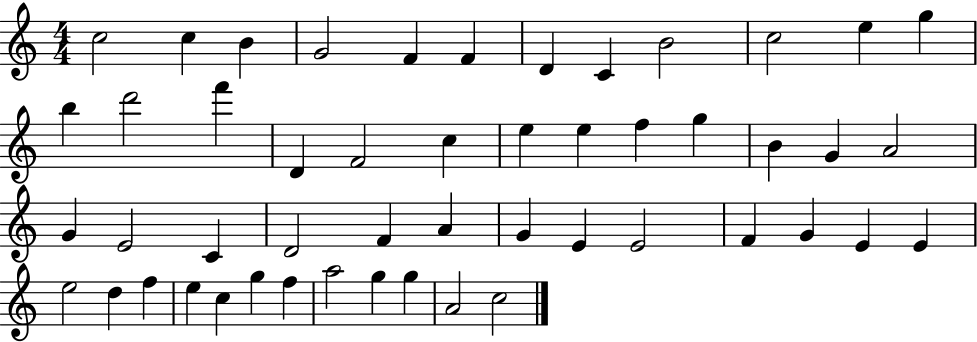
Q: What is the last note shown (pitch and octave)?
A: C5